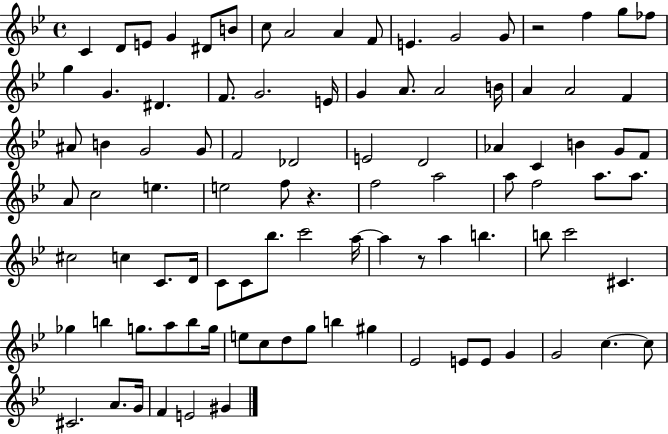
C4/q D4/e E4/e G4/q D#4/e B4/e C5/e A4/h A4/q F4/e E4/q. G4/h G4/e R/h F5/q G5/e Fb5/e G5/q G4/q. D#4/q. F4/e. G4/h. E4/s G4/q A4/e. A4/h B4/s A4/q A4/h F4/q A#4/e B4/q G4/h G4/e F4/h Db4/h E4/h D4/h Ab4/q C4/q B4/q G4/e F4/e A4/e C5/h E5/q. E5/h F5/e R/q. F5/h A5/h A5/e F5/h A5/e. A5/e. C#5/h C5/q C4/e. D4/s C4/e C4/e Bb5/e. C6/h A5/s A5/q R/e A5/q B5/q. B5/e C6/h C#4/q. Gb5/q B5/q G5/e. A5/e B5/e G5/s E5/e C5/e D5/e G5/e B5/q G#5/q Eb4/h E4/e E4/e G4/q G4/h C5/q. C5/e C#4/h. A4/e. G4/s F4/q E4/h G#4/q